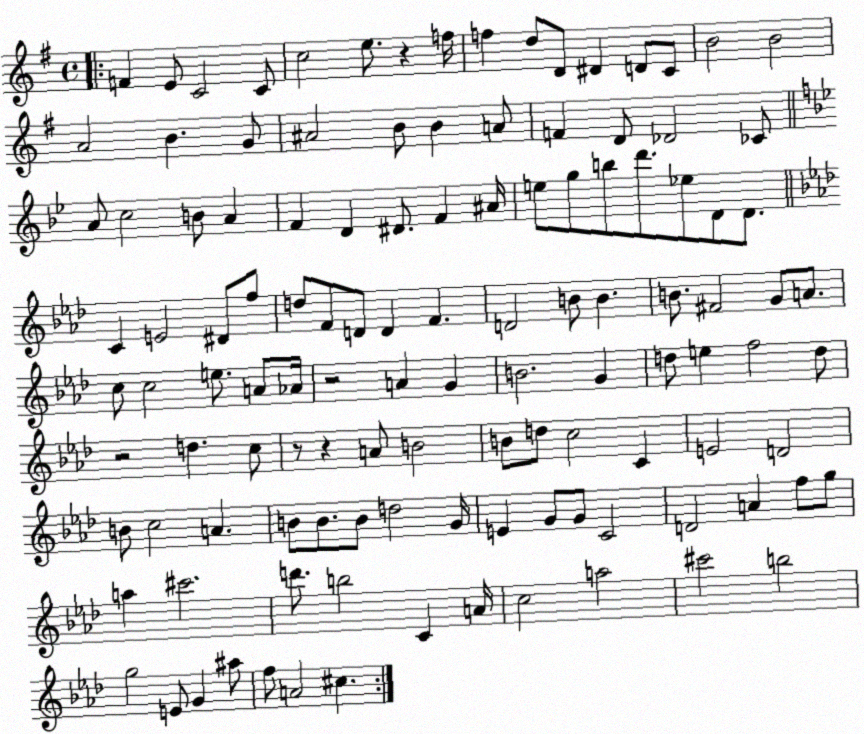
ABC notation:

X:1
T:
M:C
L:1/8
K:G
|: =F2 E C4 C | c4 e3/2 z2 =f/2 | =f2 d D ^D2 =D C | B4 B4 |
A4 B3 G | ^A4 B B2 =A | =F2 D _D4 _C ||
K:Gm
A c4 =B A2 | F2 D2 ^D3/2 F2 ^A/2 | =e g =b d'3/2 _e D D3/2 ||
K:Ab
C2 =E4 ^D f | =d F =D =D2 F3 | =D4 =B =B3 | =B3/2 ^F4 G =A3/2 |
c c4 =e3/2 =A _A/2 | z4 =A2 G2 | =B6 G2 | =d =e2 f4 =d |
z4 =d3 c | z z2 =A =B4 | =B =d c4 C2 | =E4 =D4 |
=B c4 =A3 | =B =B3/2 =B =d4 G/2 | =E2 G G C4 | =D4 =A2 f g |
=a2 ^c'6 | =d'3/2 =b4 C2 =A/2 | c4 =a4 | ^c'4 =b4 |
g4 =E G2 ^a | f =A4 ^c3 :|